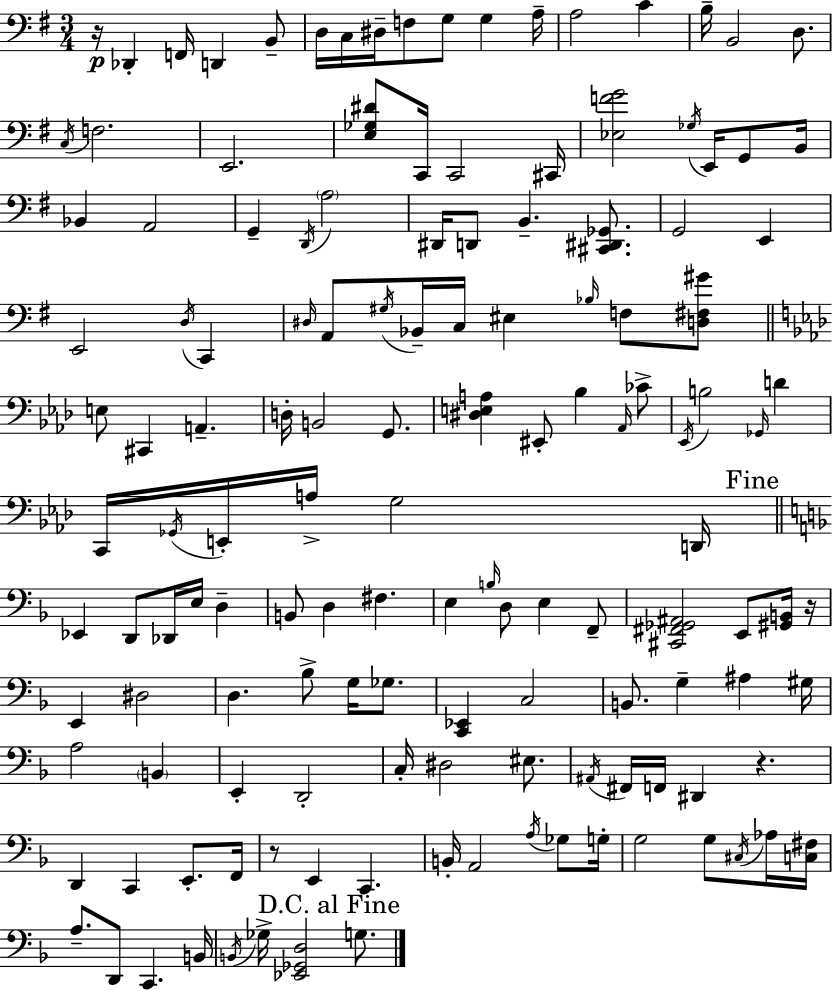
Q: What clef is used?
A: bass